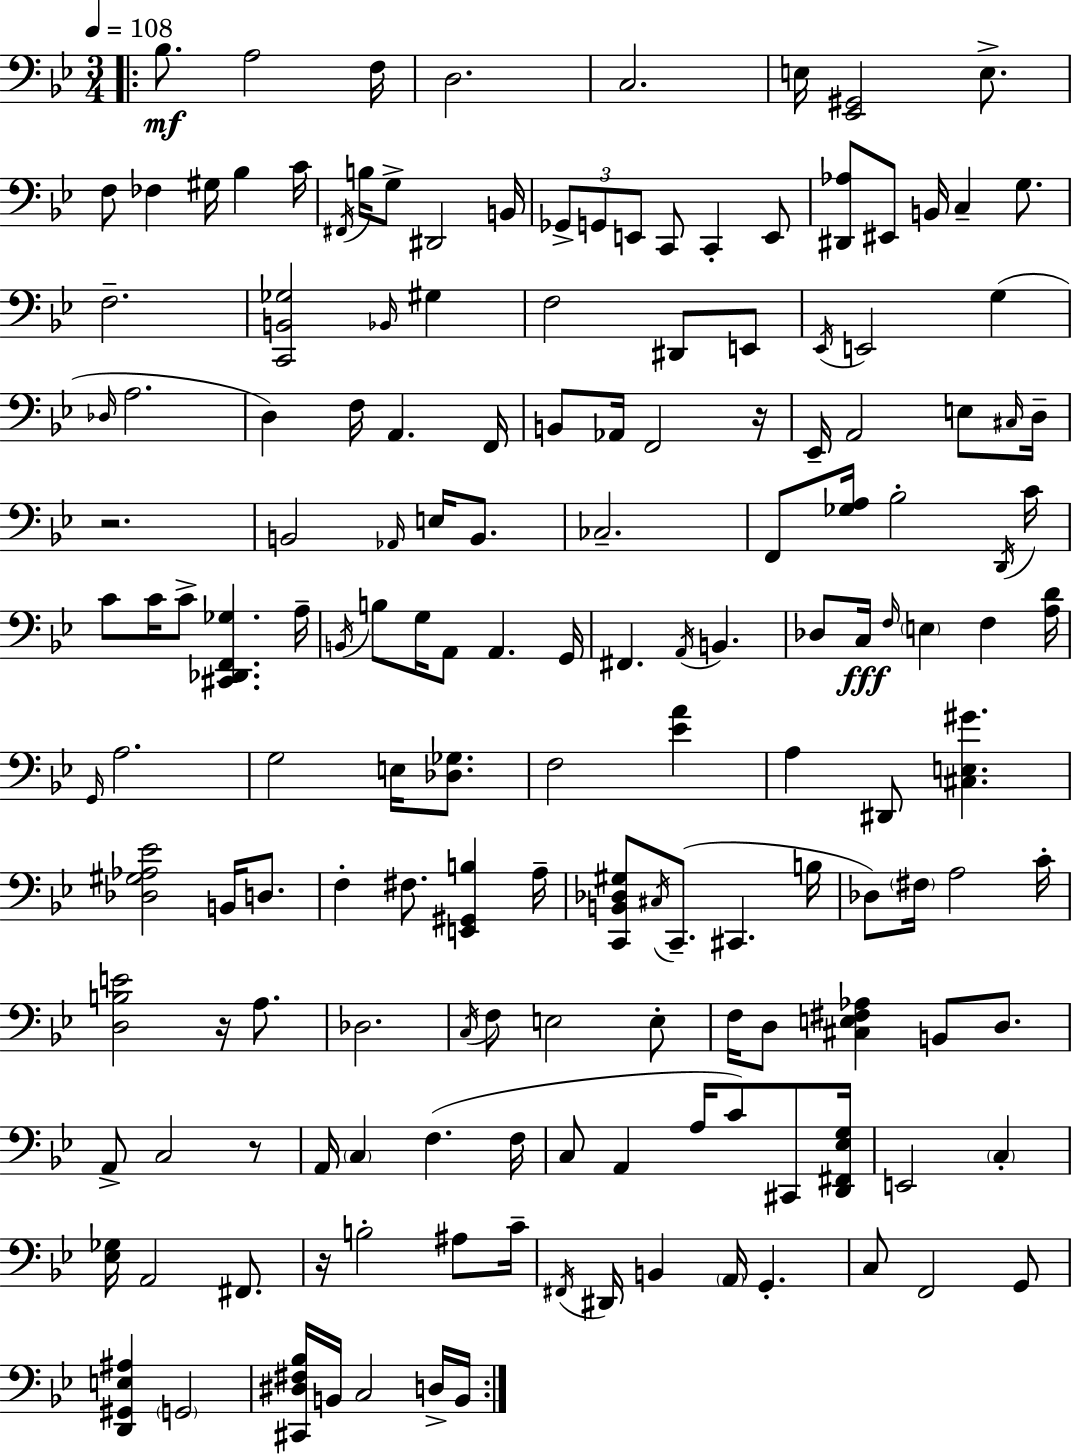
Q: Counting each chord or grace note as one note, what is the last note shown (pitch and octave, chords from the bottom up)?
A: B2